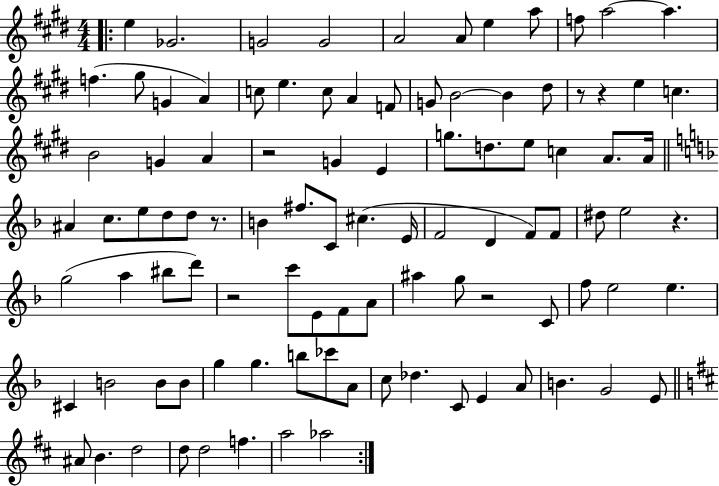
E5/q Gb4/h. G4/h G4/h A4/h A4/e E5/q A5/e F5/e A5/h A5/q. F5/q. G#5/e G4/q A4/q C5/e E5/q. C5/e A4/q F4/e G4/e B4/h B4/q D#5/e R/e R/q E5/q C5/q. B4/h G4/q A4/q R/h G4/q E4/q G5/e. D5/e. E5/e C5/q A4/e. A4/s A#4/q C5/e. E5/e D5/e D5/e R/e. B4/q F#5/e. C4/e C#5/q. E4/s F4/h D4/q F4/e F4/e D#5/e E5/h R/q. G5/h A5/q B#5/e D6/e R/h C6/e E4/e F4/e A4/e A#5/q G5/e R/h C4/e F5/e E5/h E5/q. C#4/q B4/h B4/e B4/e G5/q G5/q. B5/e Cb6/e A4/e C5/e Db5/q. C4/e E4/q A4/e B4/q. G4/h E4/e A#4/e B4/q. D5/h D5/e D5/h F5/q. A5/h Ab5/h